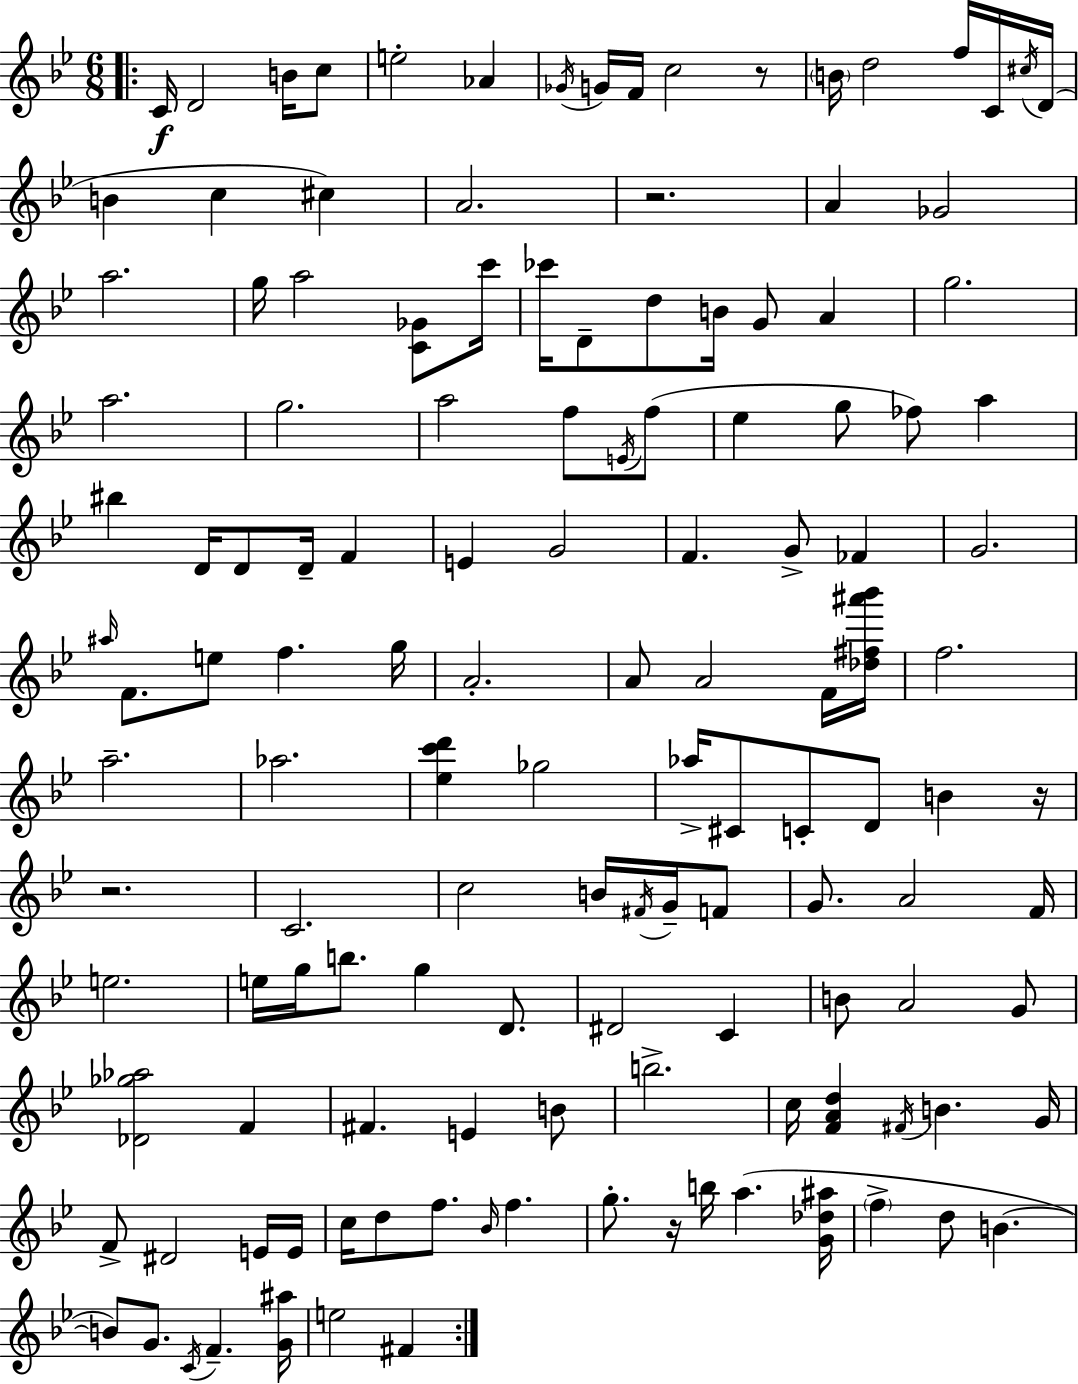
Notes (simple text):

C4/s D4/h B4/s C5/e E5/h Ab4/q {Gb4/s} G4/s F4/s C5/h R/e B4/s D5/h F5/s C4/s {C#5/s} D4/s B4/q C5/q C#5/q A4/h. R/h. A4/q Gb4/h A5/h. G5/s A5/h [C4,Gb4]/e C6/s Cb6/s D4/e D5/e B4/s G4/e A4/q G5/h. A5/h. G5/h. A5/h F5/e {E4/s} F5/e Eb5/q G5/e Fb5/e A5/q B#5/q D4/s D4/e D4/s F4/q E4/q G4/h F4/q. G4/e Fb4/q G4/h. {A#5/s} F4/e. E5/e F5/q. G5/s A4/h. A4/e A4/h F4/s [Db5,F#5,A#6,Bb6]/s F5/h. A5/h. Ab5/h. [Eb5,C6,D6]/q Gb5/h Ab5/s C#4/e C4/e D4/e B4/q R/s R/h. C4/h. C5/h B4/s {F#4/s} G4/s F4/e G4/e. A4/h F4/s E5/h. E5/s G5/s B5/e. G5/q D4/e. D#4/h C4/q B4/e A4/h G4/e [Db4,Gb5,Ab5]/h F4/q F#4/q. E4/q B4/e B5/h. C5/s [F4,A4,D5]/q {F#4/s} B4/q. G4/s F4/e D#4/h E4/s E4/s C5/s D5/e F5/e. {Bb4/s} F5/q. G5/e. R/s B5/s A5/q. [G4,Db5,A#5]/s F5/q D5/e B4/q. B4/e G4/e. {C4/s} F4/q. [G4,A#5]/s E5/h F#4/q